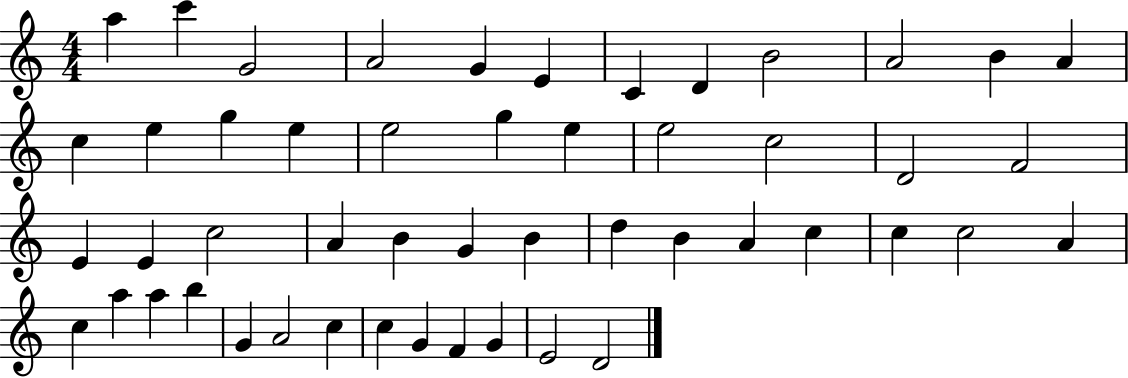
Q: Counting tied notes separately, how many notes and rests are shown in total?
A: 50